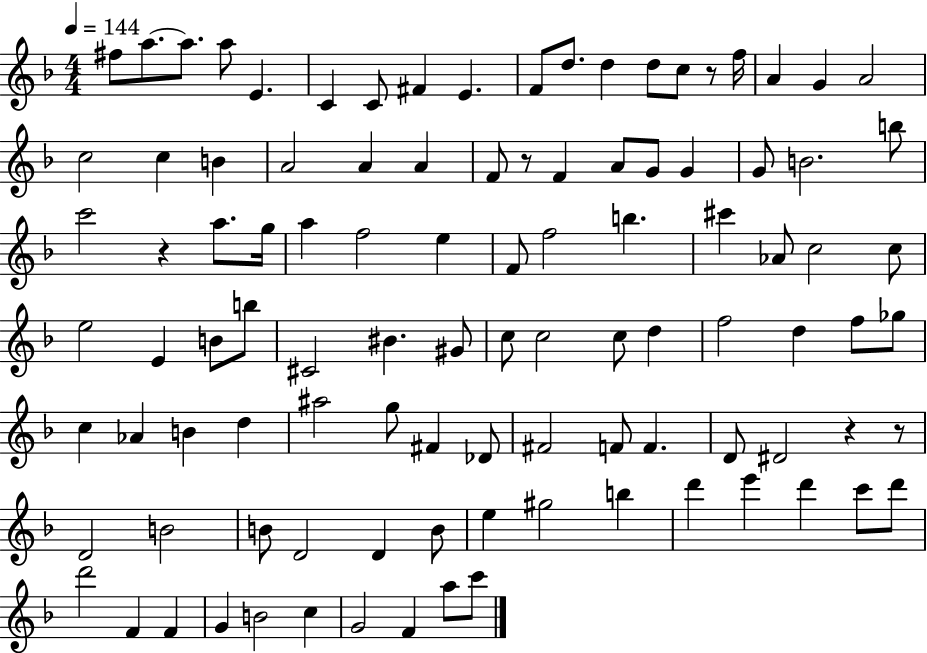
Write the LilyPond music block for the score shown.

{
  \clef treble
  \numericTimeSignature
  \time 4/4
  \key f \major
  \tempo 4 = 144
  fis''8 a''8.~ a''8. a''8 e'4. | c'4 c'8 fis'4 e'4. | f'8 d''8. d''4 d''8 c''8 r8 f''16 | a'4 g'4 a'2 | \break c''2 c''4 b'4 | a'2 a'4 a'4 | f'8 r8 f'4 a'8 g'8 g'4 | g'8 b'2. b''8 | \break c'''2 r4 a''8. g''16 | a''4 f''2 e''4 | f'8 f''2 b''4. | cis'''4 aes'8 c''2 c''8 | \break e''2 e'4 b'8 b''8 | cis'2 bis'4. gis'8 | c''8 c''2 c''8 d''4 | f''2 d''4 f''8 ges''8 | \break c''4 aes'4 b'4 d''4 | ais''2 g''8 fis'4 des'8 | fis'2 f'8 f'4. | d'8 dis'2 r4 r8 | \break d'2 b'2 | b'8 d'2 d'4 b'8 | e''4 gis''2 b''4 | d'''4 e'''4 d'''4 c'''8 d'''8 | \break d'''2 f'4 f'4 | g'4 b'2 c''4 | g'2 f'4 a''8 c'''8 | \bar "|."
}